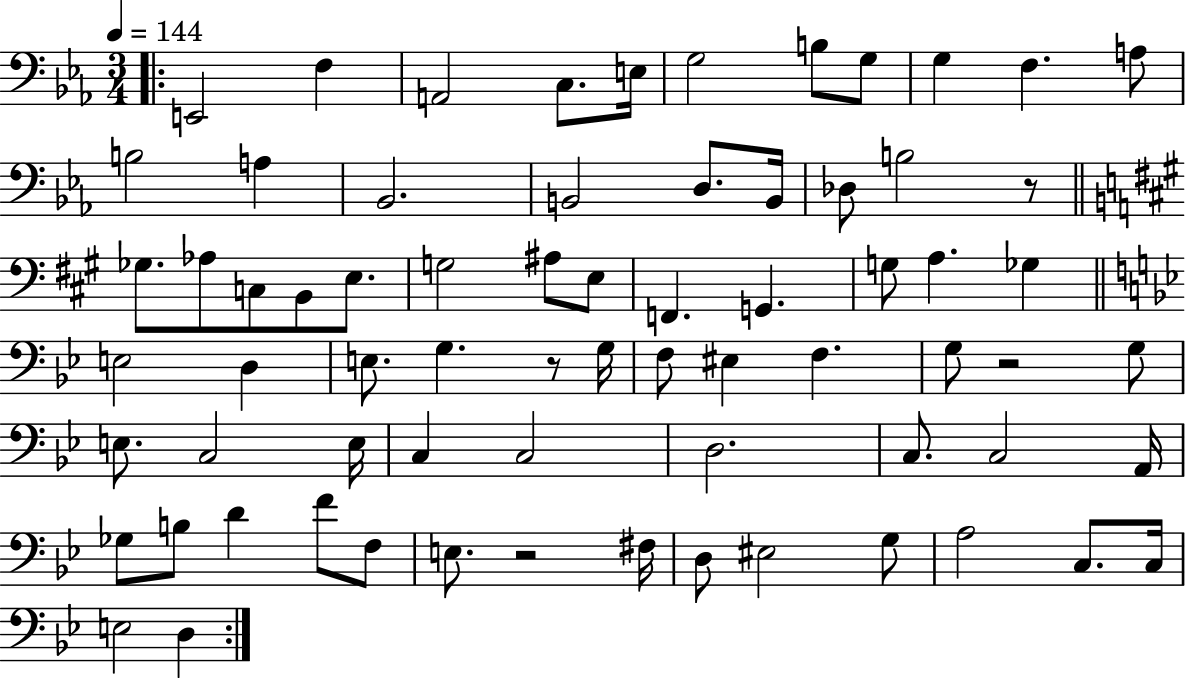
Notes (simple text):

E2/h F3/q A2/h C3/e. E3/s G3/h B3/e G3/e G3/q F3/q. A3/e B3/h A3/q Bb2/h. B2/h D3/e. B2/s Db3/e B3/h R/e Gb3/e. Ab3/e C3/e B2/e E3/e. G3/h A#3/e E3/e F2/q. G2/q. G3/e A3/q. Gb3/q E3/h D3/q E3/e. G3/q. R/e G3/s F3/e E#3/q F3/q. G3/e R/h G3/e E3/e. C3/h E3/s C3/q C3/h D3/h. C3/e. C3/h A2/s Gb3/e B3/e D4/q F4/e F3/e E3/e. R/h F#3/s D3/e E#3/h G3/e A3/h C3/e. C3/s E3/h D3/q